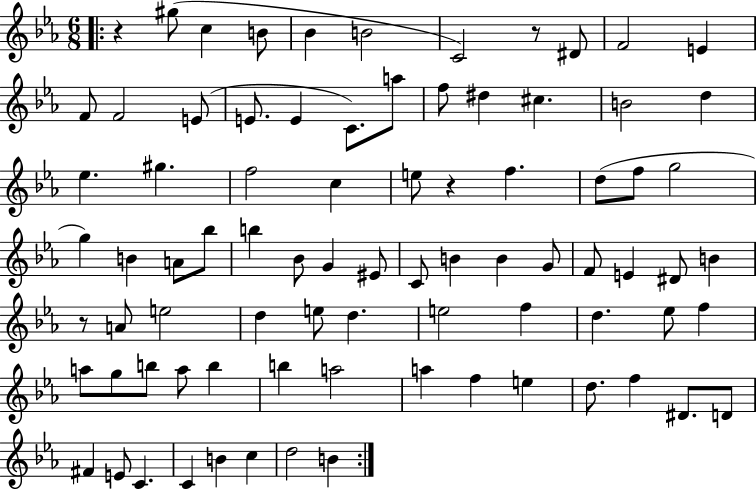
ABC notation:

X:1
T:
M:6/8
L:1/8
K:Eb
|: z2 (^g c2 =B | B2 =B4 | C4) z ^D | F4 =E2 |
F F4 (=E | =E3/2 =E2 C3/2) =a | f ^d2 ^c3 | =B4 d2 |
e3 ^g3 | f4 c2 | =e z2 f3 | (d f g4 |
g2) =B2 =A _b | =b2 _B G2 ^E | C =B2 =B2 G | F =E2 ^D =B2 |
z =A =e4 | d2 =e d3 | =e4 f2 | d3 e f2 |
=a g =b =a =b2 | =b2 =a4 | =a2 f2 =e2 | d3/2 f2 ^D3/2 =D |
^F2 =E C3 | C2 =B2 c2 | d4 =B2 :|